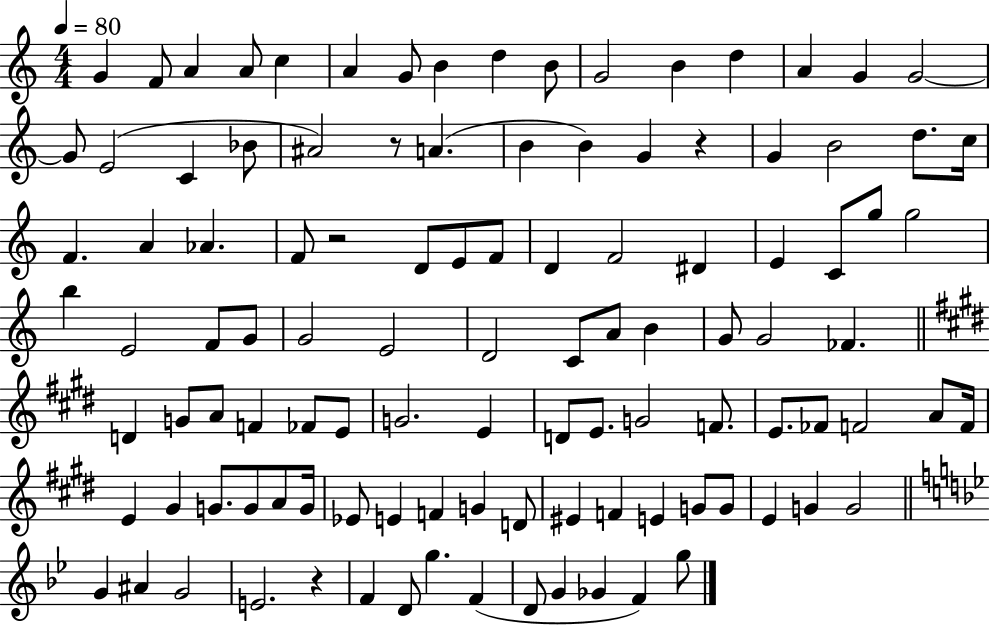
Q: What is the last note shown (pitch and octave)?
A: G5